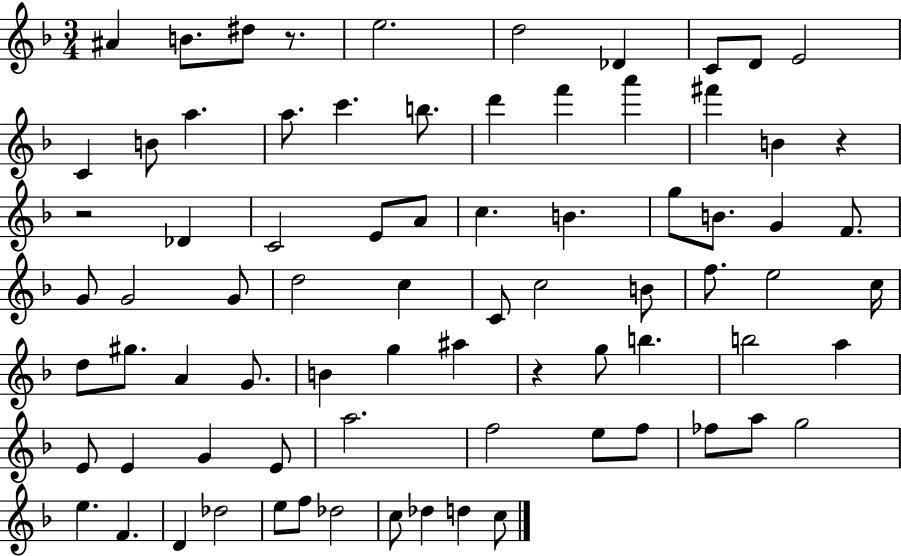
{
  \clef treble
  \numericTimeSignature
  \time 3/4
  \key f \major
  ais'4 b'8. dis''8 r8. | e''2. | d''2 des'4 | c'8 d'8 e'2 | \break c'4 b'8 a''4. | a''8. c'''4. b''8. | d'''4 f'''4 a'''4 | fis'''4 b'4 r4 | \break r2 des'4 | c'2 e'8 a'8 | c''4. b'4. | g''8 b'8. g'4 f'8. | \break g'8 g'2 g'8 | d''2 c''4 | c'8 c''2 b'8 | f''8. e''2 c''16 | \break d''8 gis''8. a'4 g'8. | b'4 g''4 ais''4 | r4 g''8 b''4. | b''2 a''4 | \break e'8 e'4 g'4 e'8 | a''2. | f''2 e''8 f''8 | fes''8 a''8 g''2 | \break e''4. f'4. | d'4 des''2 | e''8 f''8 des''2 | c''8 des''4 d''4 c''8 | \break \bar "|."
}